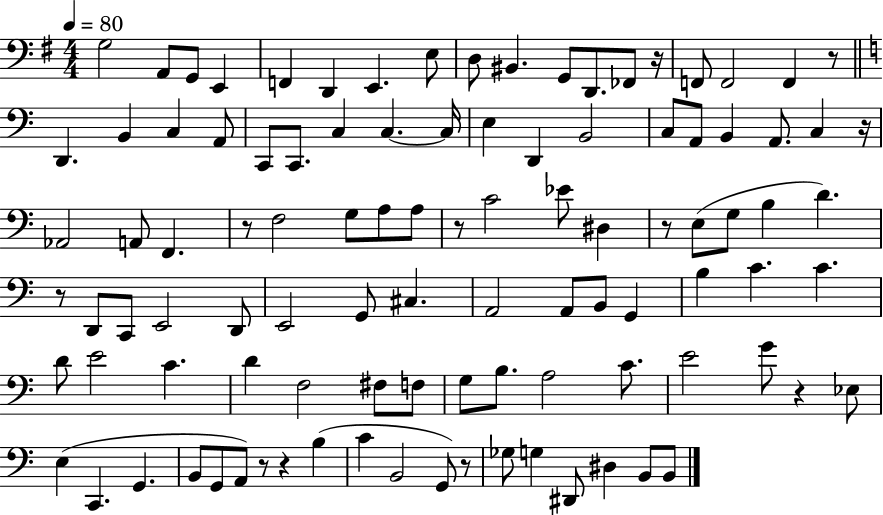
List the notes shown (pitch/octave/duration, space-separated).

G3/h A2/e G2/e E2/q F2/q D2/q E2/q. E3/e D3/e B#2/q. G2/e D2/e. Fb2/e R/s F2/e F2/h F2/q R/e D2/q. B2/q C3/q A2/e C2/e C2/e. C3/q C3/q. C3/s E3/q D2/q B2/h C3/e A2/e B2/q A2/e. C3/q R/s Ab2/h A2/e F2/q. R/e F3/h G3/e A3/e A3/e R/e C4/h Eb4/e D#3/q R/e E3/e G3/e B3/q D4/q. R/e D2/e C2/e E2/h D2/e E2/h G2/e C#3/q. A2/h A2/e B2/e G2/q B3/q C4/q. C4/q. D4/e E4/h C4/q. D4/q F3/h F#3/e F3/e G3/e B3/e. A3/h C4/e. E4/h G4/e R/q Eb3/e E3/q C2/q. G2/q. B2/e G2/e A2/e R/e R/q B3/q C4/q B2/h G2/e R/e Gb3/e G3/q D#2/e D#3/q B2/e B2/e